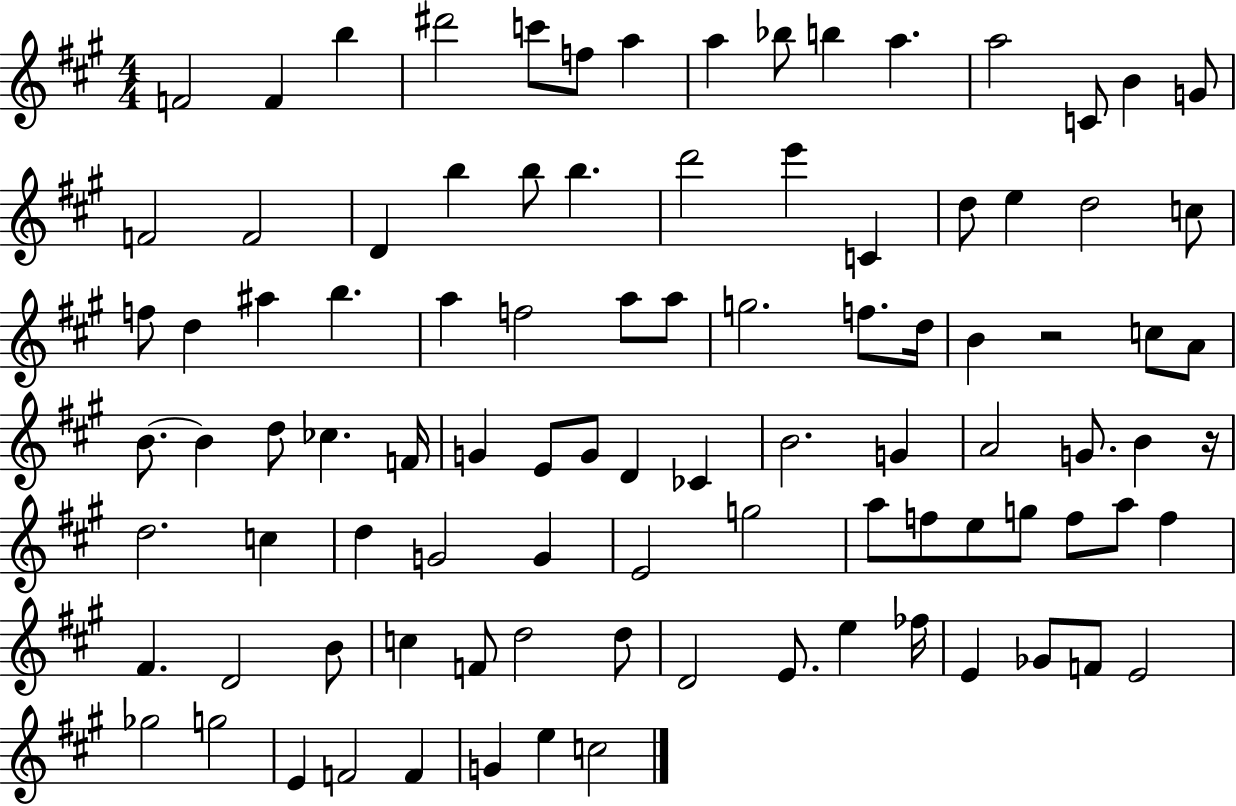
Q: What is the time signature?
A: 4/4